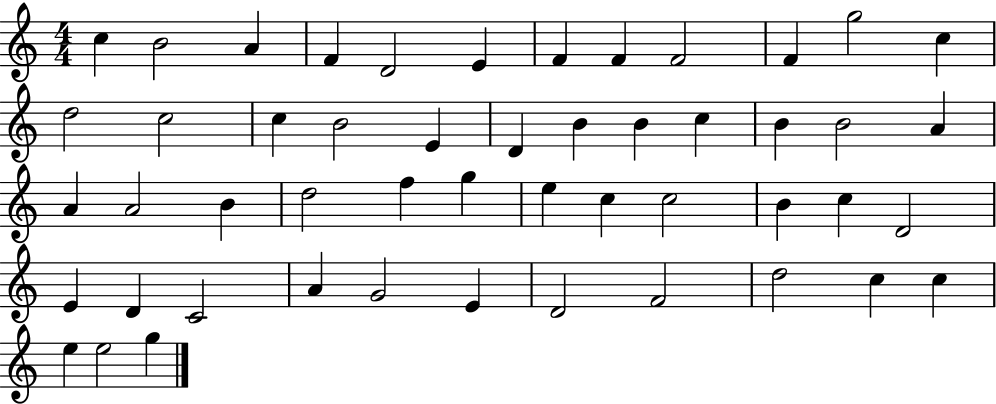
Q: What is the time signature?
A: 4/4